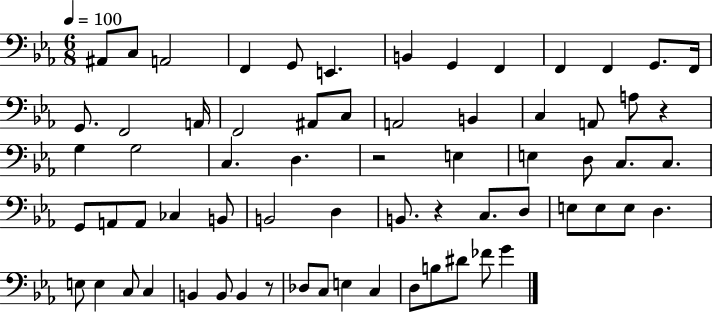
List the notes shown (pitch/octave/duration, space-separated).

A#2/e C3/e A2/h F2/q G2/e E2/q. B2/q G2/q F2/q F2/q F2/q G2/e. F2/s G2/e. F2/h A2/s F2/h A#2/e C3/e A2/h B2/q C3/q A2/e A3/e R/q G3/q G3/h C3/q. D3/q. R/h E3/q E3/q D3/e C3/e. C3/e. G2/e A2/e A2/e Cb3/q B2/e B2/h D3/q B2/e. R/q C3/e. D3/e E3/e E3/e E3/e D3/q. E3/e E3/q C3/e C3/q B2/q B2/e B2/q R/e Db3/e C3/e E3/q C3/q D3/e B3/e D#4/e Fb4/e G4/q